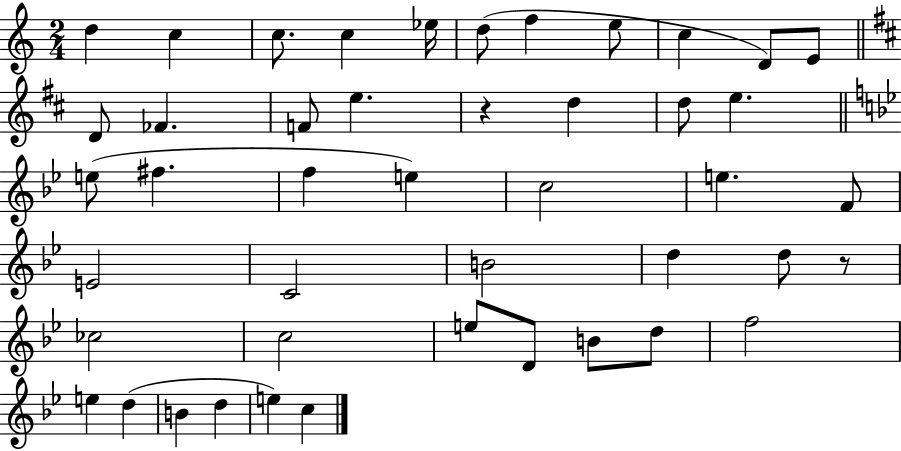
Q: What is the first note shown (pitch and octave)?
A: D5